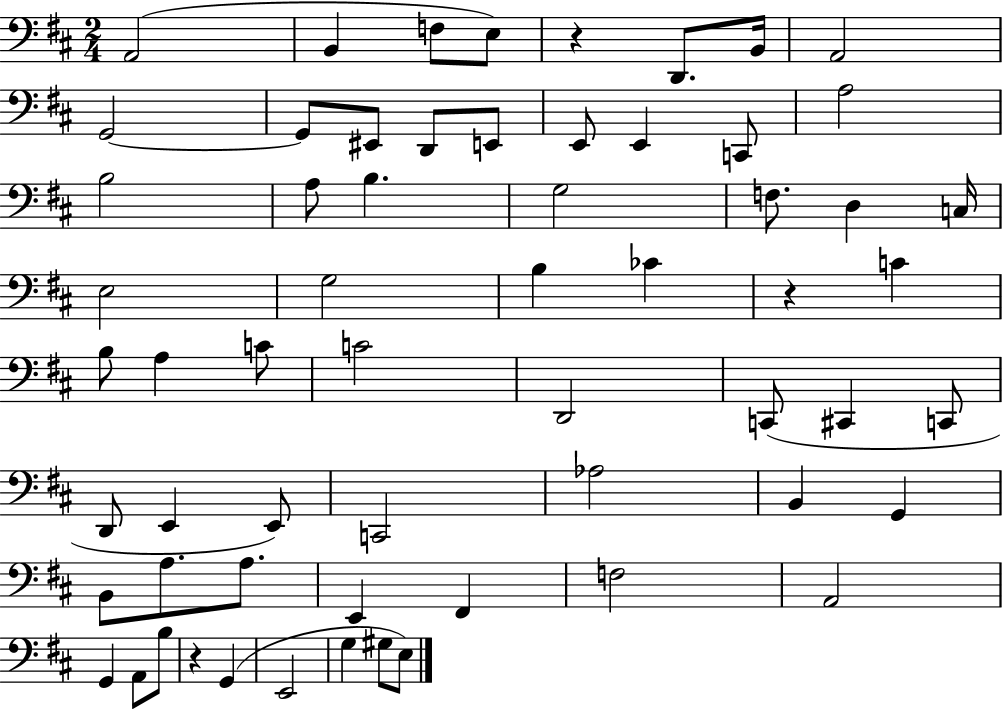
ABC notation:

X:1
T:
M:2/4
L:1/8
K:D clef=bass
(A,,4 | B,,2 =F, E,) | z2 D,,3/2 B,,/2 | A,,4 |
G,,4- | G,, ^E,, D,, =E,, | E,, E,,2 =C,, | A,4 |
B,4 | A, B,3 | G,4 | =F,3/2 D,2 =C,/2 |
E,4 | G,4 | B,2 _C2 | z2 =C2 |
B, A,2 =C | =C4 | D,,4 | (=C,, ^C,,2 =C,, |
D,, E,,2 E,,) | =C,,4 | _A,4 | B,,2 G,,2 |
B,, A,3/2 A,3/2 | E,,2 F,,2 | =F,4 | A,,4 |
G,,2 A,, B, | z2 (G,,2 | E,,4 | G,2 ^G, E,) |]